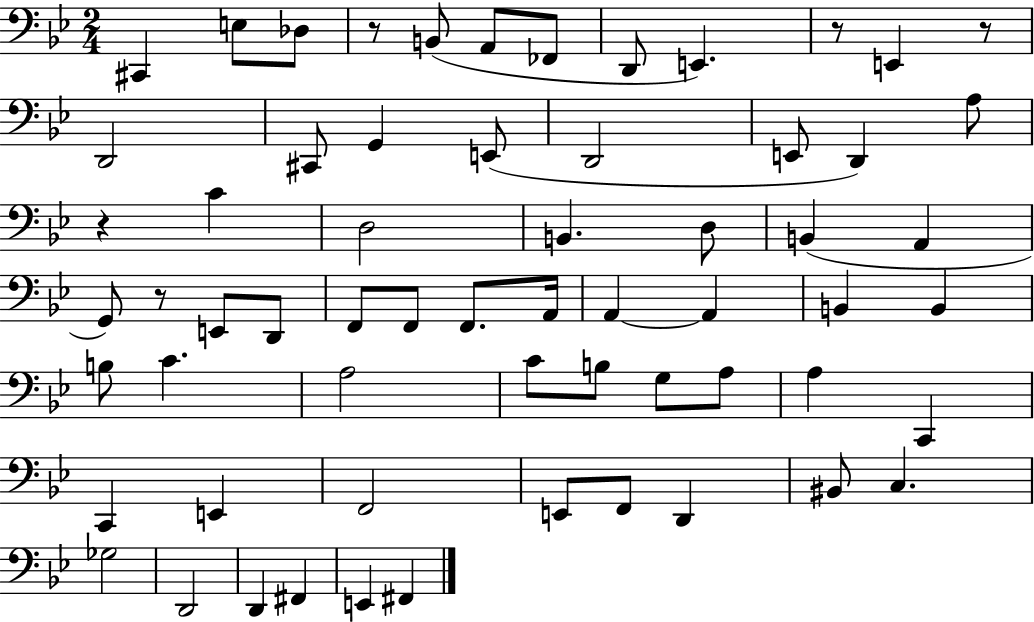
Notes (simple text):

C#2/q E3/e Db3/e R/e B2/e A2/e Fb2/e D2/e E2/q. R/e E2/q R/e D2/h C#2/e G2/q E2/e D2/h E2/e D2/q A3/e R/q C4/q D3/h B2/q. D3/e B2/q A2/q G2/e R/e E2/e D2/e F2/e F2/e F2/e. A2/s A2/q A2/q B2/q B2/q B3/e C4/q. A3/h C4/e B3/e G3/e A3/e A3/q C2/q C2/q E2/q F2/h E2/e F2/e D2/q B#2/e C3/q. Gb3/h D2/h D2/q F#2/q E2/q F#2/q